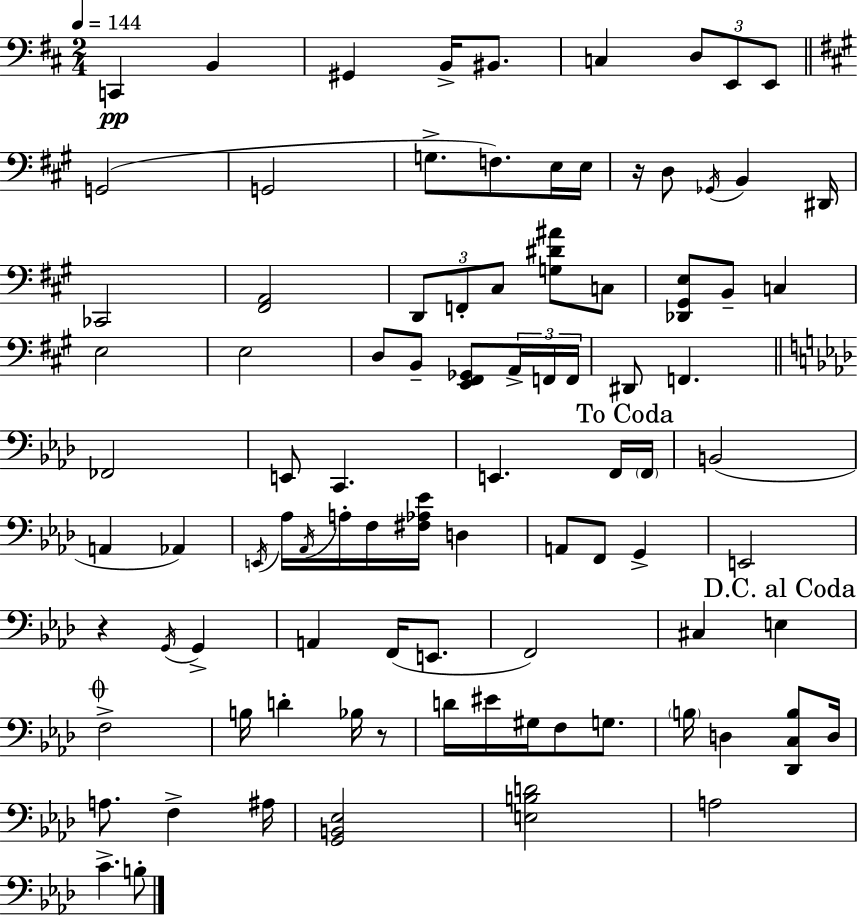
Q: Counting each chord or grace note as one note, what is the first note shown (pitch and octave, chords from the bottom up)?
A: C2